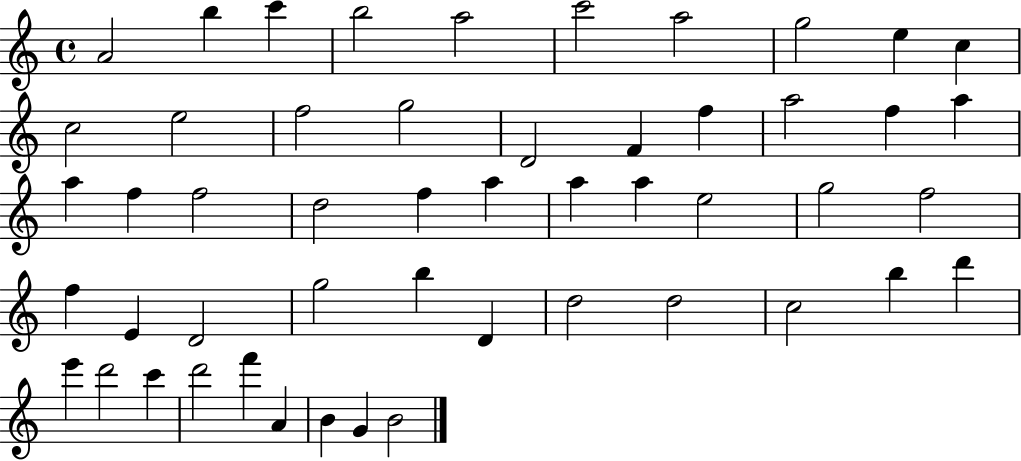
X:1
T:
M:C
L:1/8
K:C
A4 b2 c'2 | b4 a4 | c'4 a4 | g4 e2 c2 |
c4 e4 | f4 g4 | D4 F2 f2 | a4 f2 a2 |
a2 f2 f4 | d4 f2 a2 | a2 a2 e4 | g4 f4 |
f2 E2 D4 | g4 b2 D2 | d4 d4 | c4 b2 d'2 |
e'2 d'4 c'2 | d'4 f'2 A2 | B2 G2 B4 |]